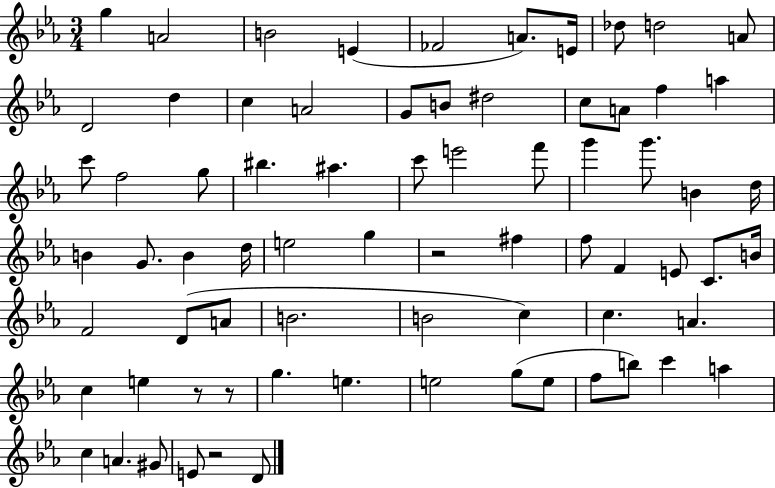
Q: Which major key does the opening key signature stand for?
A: Eb major